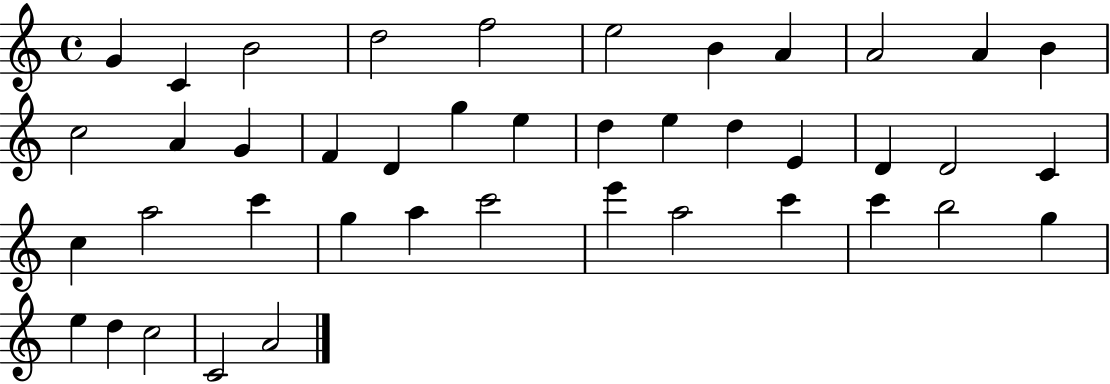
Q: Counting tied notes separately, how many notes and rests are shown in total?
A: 42